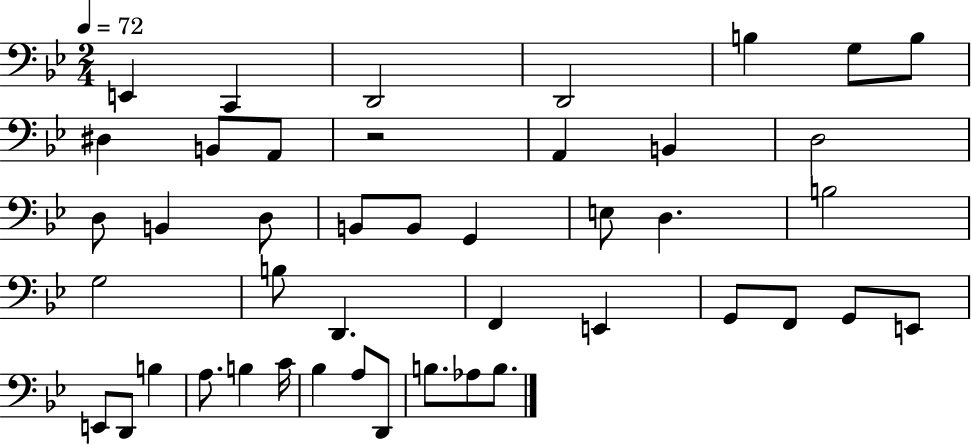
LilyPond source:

{
  \clef bass
  \numericTimeSignature
  \time 2/4
  \key bes \major
  \tempo 4 = 72
  e,4 c,4 | d,2 | d,2 | b4 g8 b8 | \break dis4 b,8 a,8 | r2 | a,4 b,4 | d2 | \break d8 b,4 d8 | b,8 b,8 g,4 | e8 d4. | b2 | \break g2 | b8 d,4. | f,4 e,4 | g,8 f,8 g,8 e,8 | \break e,8 d,8 b4 | a8. b4 c'16 | bes4 a8 d,8 | b8. aes8 b8. | \break \bar "|."
}